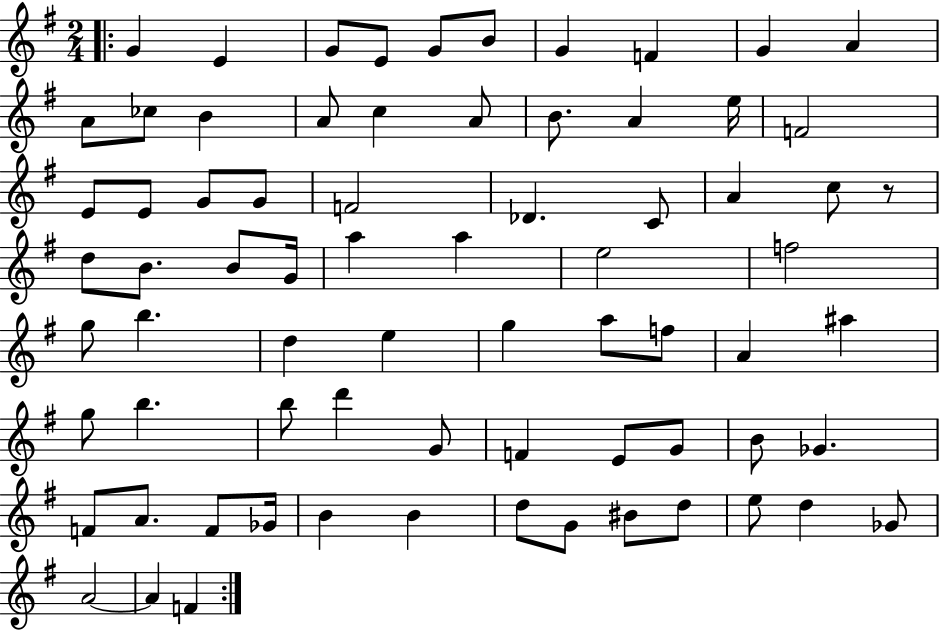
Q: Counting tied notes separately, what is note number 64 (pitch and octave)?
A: G4